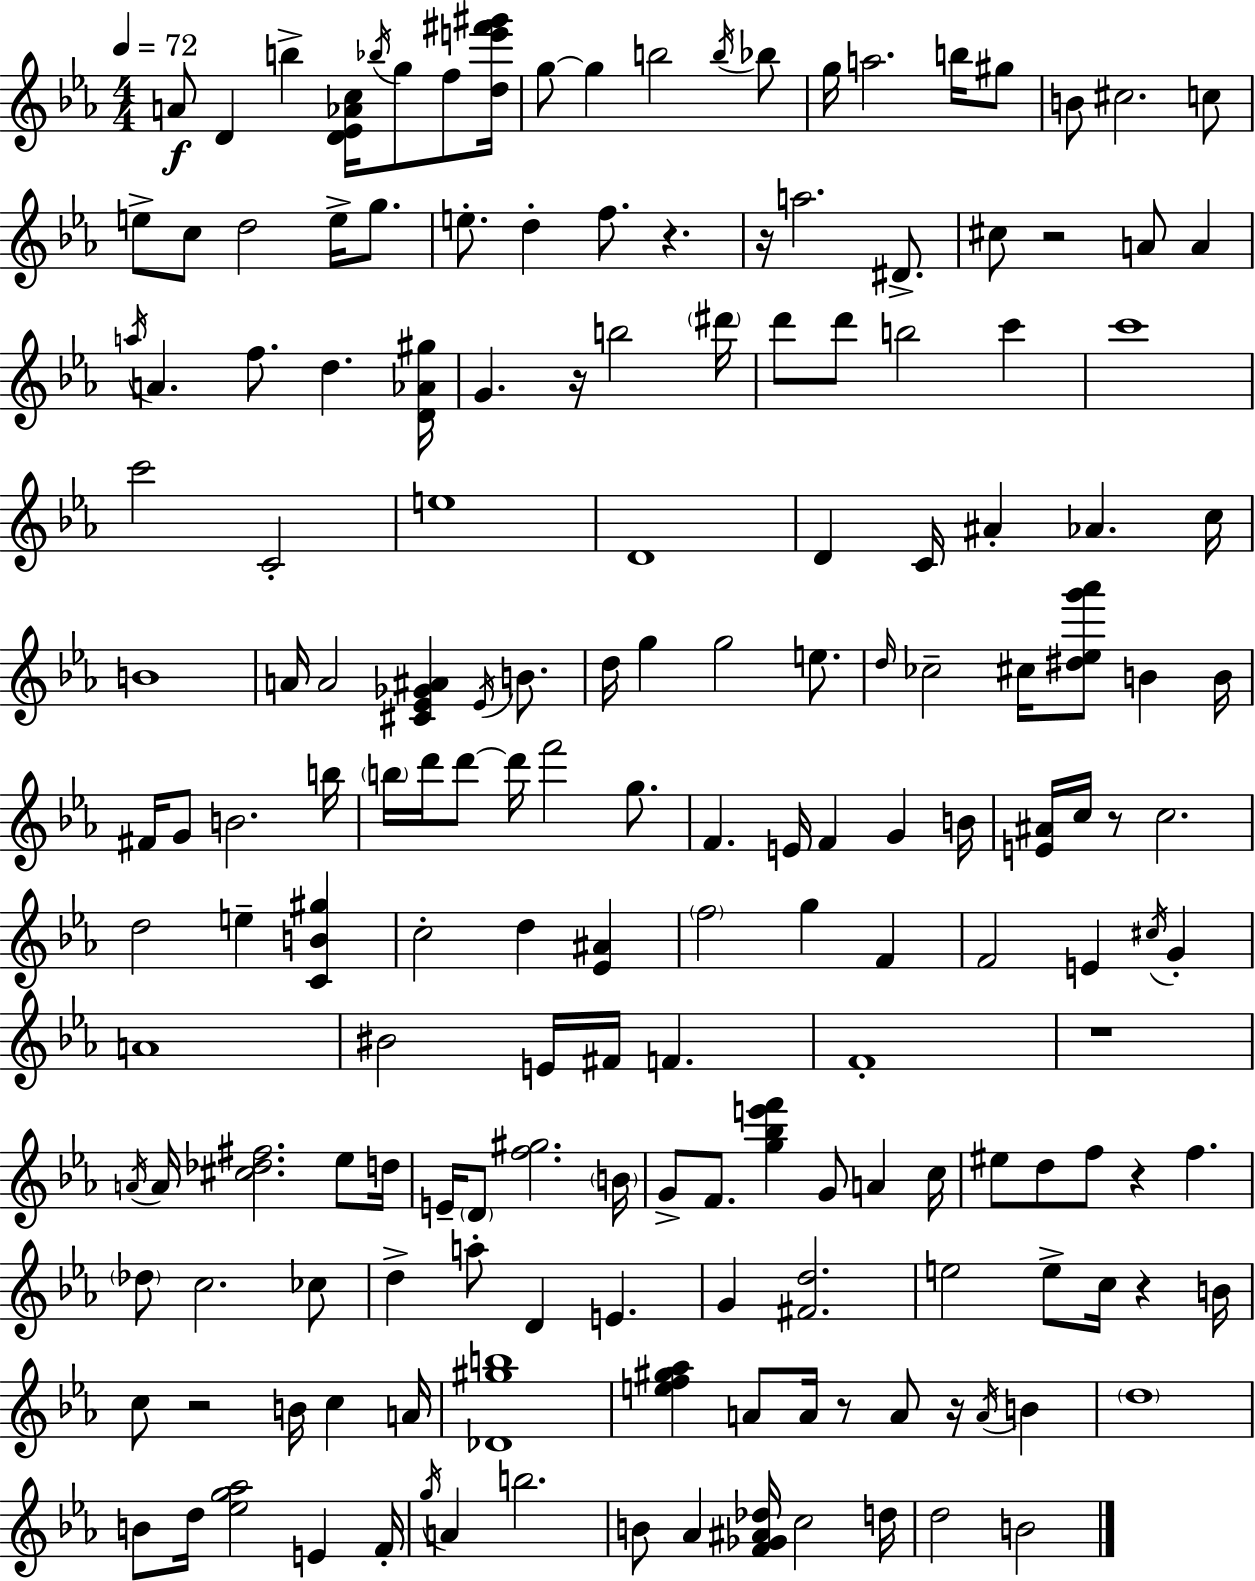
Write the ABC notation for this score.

X:1
T:
M:4/4
L:1/8
Q:1/4=72
K:Eb
!f!=A D2 !accent!=b2 [DE_Ac]/2 {/_b/2} g f [d=e'^f'^g']/2 | g- g2 =b4 {/=b/2} _b | g/2 =a6 =b/2 ^g | =B ^c6 =c |
!accent!=e c d4 !accent!=e/2 g3/2 | .=e3/2 .d2 f3/2 z3 | z/2 =a6 !accent!^D3/2 | ^c z4 =A =A2 |
{/=a/2} =A3 f3/2 d3 [D_A^g]/2 | G3 z/2 =b4 ^d'/2 | d' d' =b4 c'2 | c'8 |
c'4 .C4 | =e8 | D8 | D2 C/2 .^A2 _A3 c/2 |
=B8 | =A/2 =A4 [^CE_G^A]2 {/E/2} =B3/2 | d/2 g2 g4 =e3/2 | {d/2} !tenuto!_c4 ^c/2 [^deg'a'] =B2 =B/2 |
^F/2 G =B6 =b/2 | =b/2 d'/2 d'- d'/2 f'4 g3/2 | F3 =E/2 F2 G2 =B/2 | [=E^A]/2 c/2 z c6 |
d4 !tenuto!=e2 [C=B^g]2 | .c4 d2 [E^A]2 | f4 g2 F2 | F4 =E2 {/^c/2} .G2 |
=A8 | ^B4 =E/2 ^F/2 =F3 | .F8 | z8 |
{/=A/2} =A/2 [^c_d^f]6 e =d/2 | !tenuto!=E/2 D [f^g]6 =B/2 | !accent!G F3/2 [gb=e'f']2 G =A2 c/2 | ^e d f z2 f3 |
_d c6 _c | !accent!d2 .=a D2 =E3 | G2 [^Fd]6 | =e4 !accent!=e c/2 z2 =B/2 |
c z4 =B/2 c2 =A/2 | [_D^g=b]8 | [=ef^ga]2 =A =A/2 z =A z/2 {/=A/2} =B2 | d8 |
=B d/2 [ega]4 =E2 .F/2 | {/g/2} =A2 =b6 | =B A2 [F_G^A_d]/2 c4 =d/2 | d4 =B4 |]